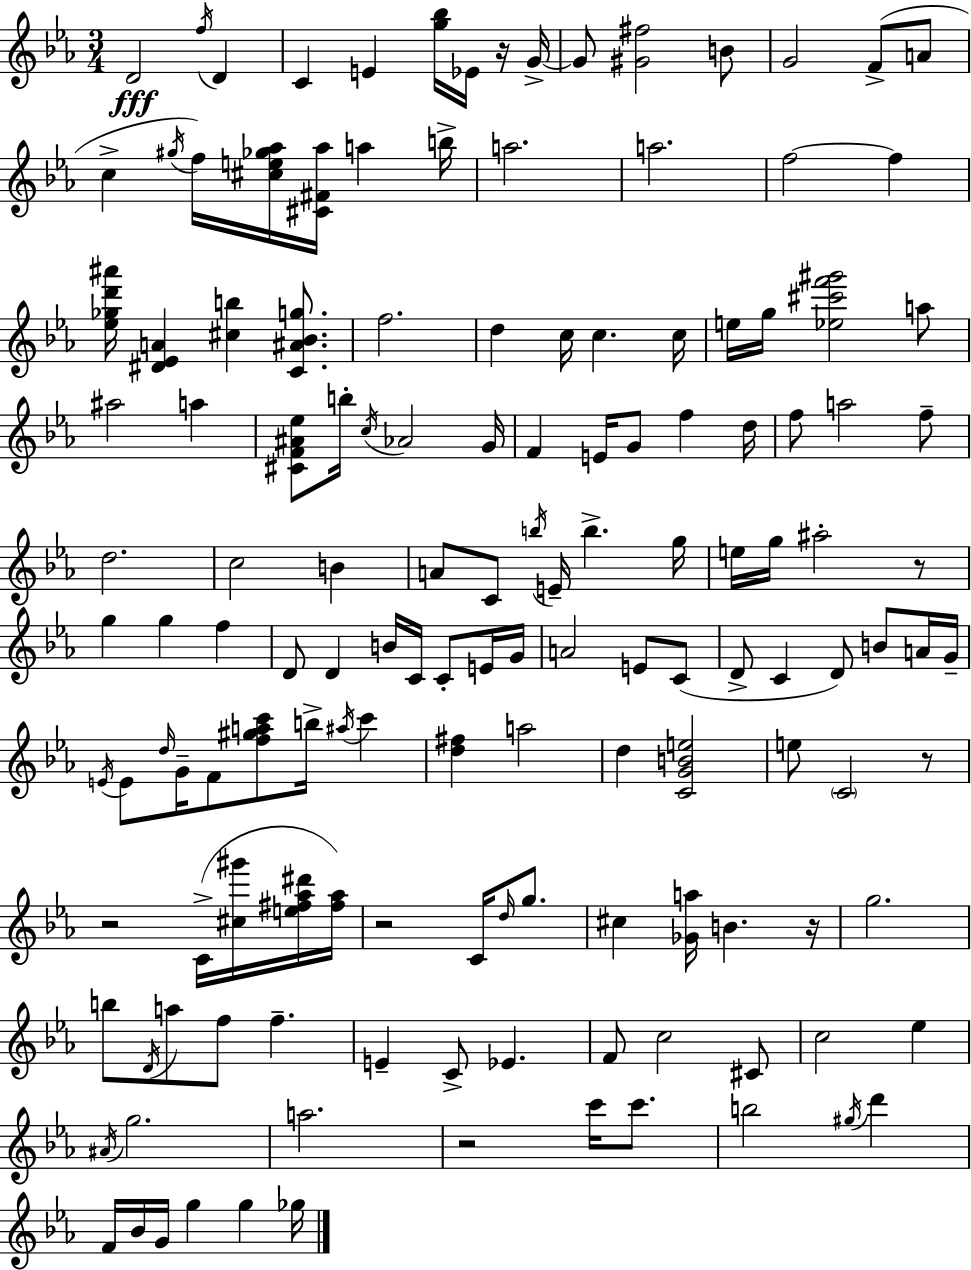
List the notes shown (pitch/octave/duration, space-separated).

D4/h {F5/s} D4/q C4/q E4/q [G5,Bb5]/s Eb4/s R/s G4/s G4/e [G#4,F#5]/h B4/e G4/h F4/e A4/e C5/q {G#5/s} F5/s [C#5,E5,Gb5,Ab5]/s [C#4,F#4,Ab5]/s A5/q B5/s A5/h. A5/h. F5/h F5/q [Eb5,Gb5,D6,A#6]/s [D#4,Eb4,A4]/q [C#5,B5]/q [C4,A#4,Bb4,G5]/e. F5/h. D5/q C5/s C5/q. C5/s E5/s G5/s [Eb5,C#6,F6,G#6]/h A5/e A#5/h A5/q [C#4,F4,A#4,Eb5]/e B5/s {C5/s} Ab4/h G4/s F4/q E4/s G4/e F5/q D5/s F5/e A5/h F5/e D5/h. C5/h B4/q A4/e C4/e {B5/s} E4/s B5/q. G5/s E5/s G5/s A#5/h R/e G5/q G5/q F5/q D4/e D4/q B4/s C4/s C4/e E4/s G4/s A4/h E4/e C4/e D4/e C4/q D4/e B4/e A4/s G4/s {E4/s} E4/e {D5/s} G4/s F4/e [F5,G#5,A5,C6]/e B5/s {A#5/s} C6/q [D5,F#5]/q A5/h D5/q [C4,G4,B4,E5]/h E5/e C4/h R/e R/h C4/s [C#5,G#6]/s [E5,F#5,Ab5,D#6]/s [F#5,Ab5]/s R/h C4/s {D5/s} G5/e. C#5/q [Gb4,A5]/s B4/q. R/s G5/h. B5/e {D4/s} A5/e F5/e F5/q. E4/q C4/e Eb4/q. F4/e C5/h C#4/e C5/h Eb5/q {A#4/s} G5/h. A5/h. R/h C6/s C6/e. B5/h {G#5/s} D6/q F4/s Bb4/s G4/s G5/q G5/q Gb5/s